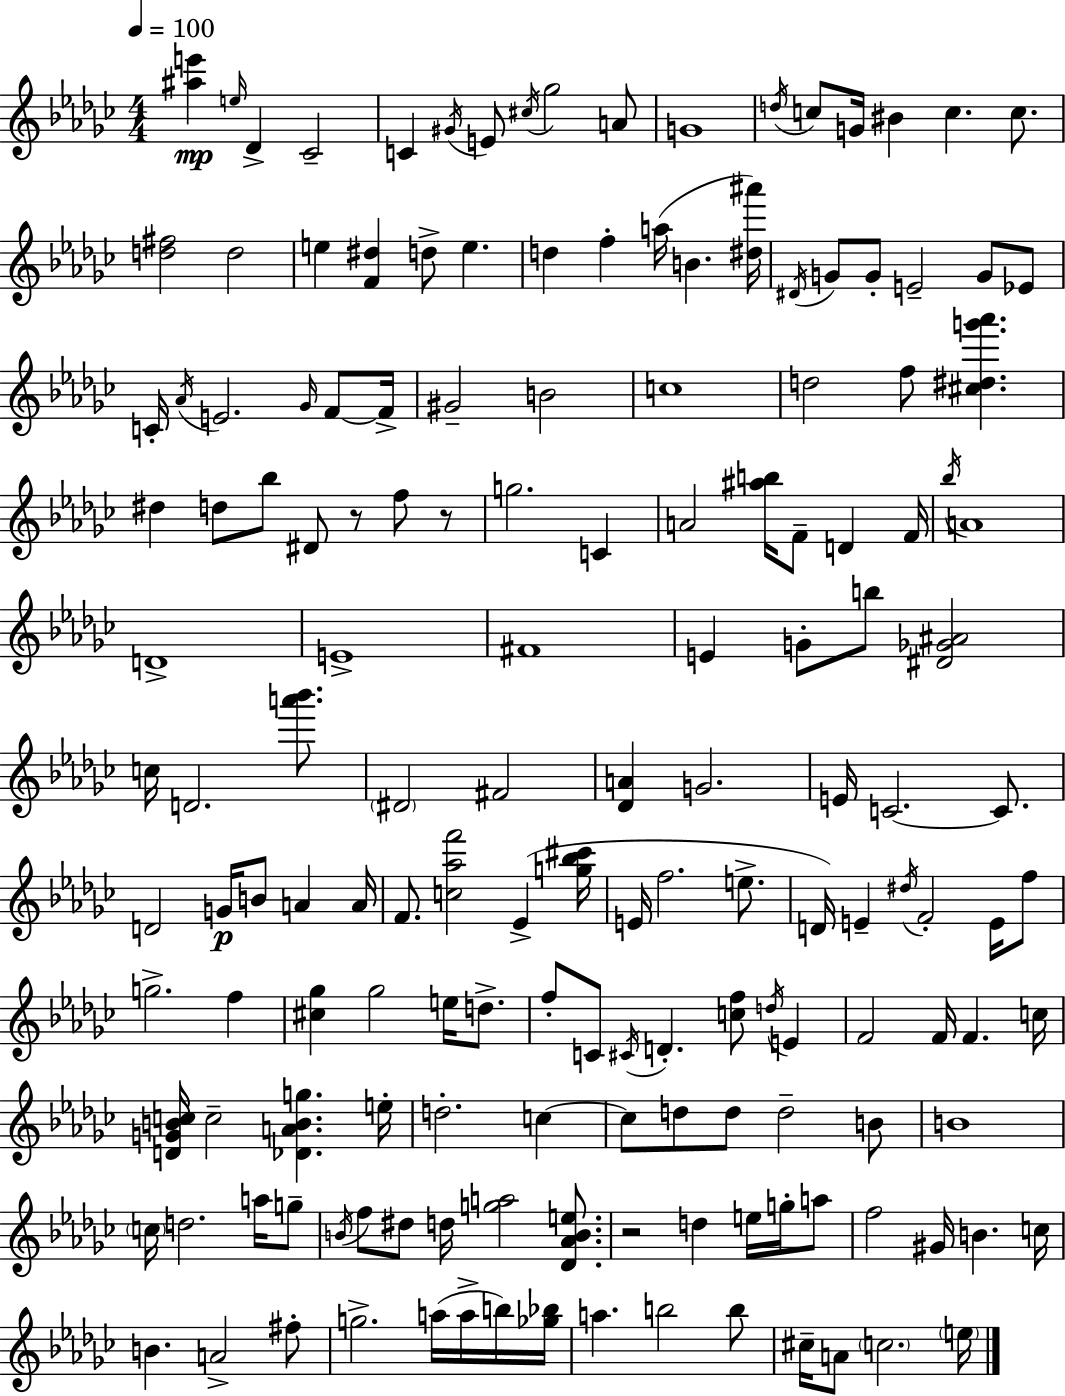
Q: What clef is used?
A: treble